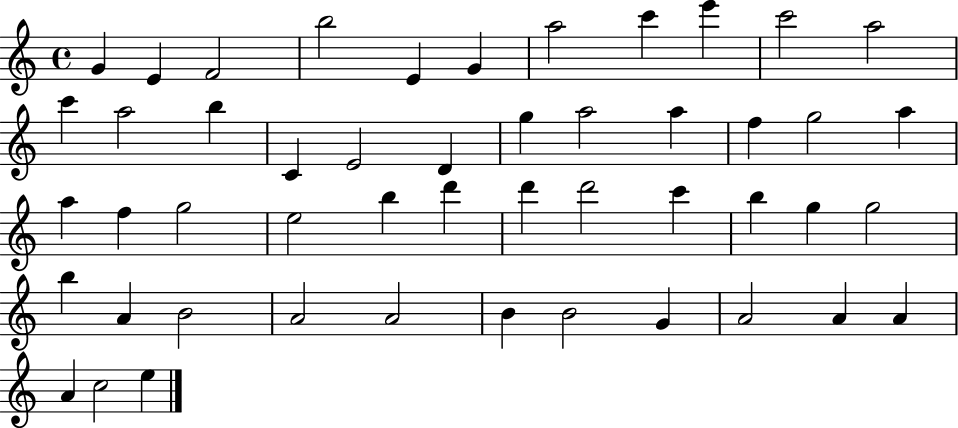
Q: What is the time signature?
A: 4/4